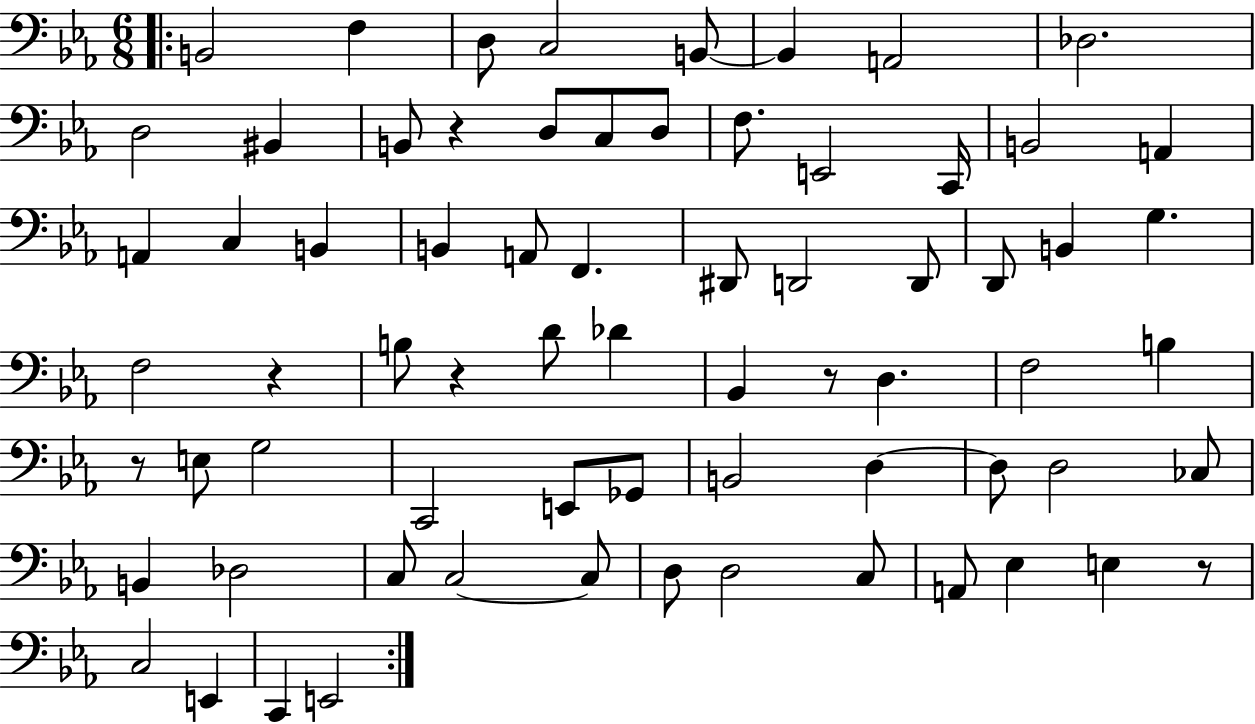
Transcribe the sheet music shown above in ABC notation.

X:1
T:
M:6/8
L:1/8
K:Eb clef=bass
|: =B,,4 F,2 | D, C,4 =B,,- | =B,,2 =A,,4 | _D,6 |
D,4 ^B,,2 | =B,, z2 D, C, D, | F,3/2 =E,,4 C,,/2 | =B,,4 =A,,2 |
=A,,2 C,2 =B,,2 | =B,,2 =A,, F,,3 | ^D,, =D,,4 =D,, | D,, =B,,2 G,3 |
F,4 z2 | =B, z2 D _D2 | B,,2 z D,3 | F,4 =B,2 |
z =E, G,4 | C,,4 =E,, _G,, | =B,,4 D,2- | D, D,4 _C, |
=B,,2 _D,4 | C, C,4- C, | D, D,4 C, | =A,, E,2 =E,2 z |
C,4 =E,,2 | C,,2 =E,,4 :|